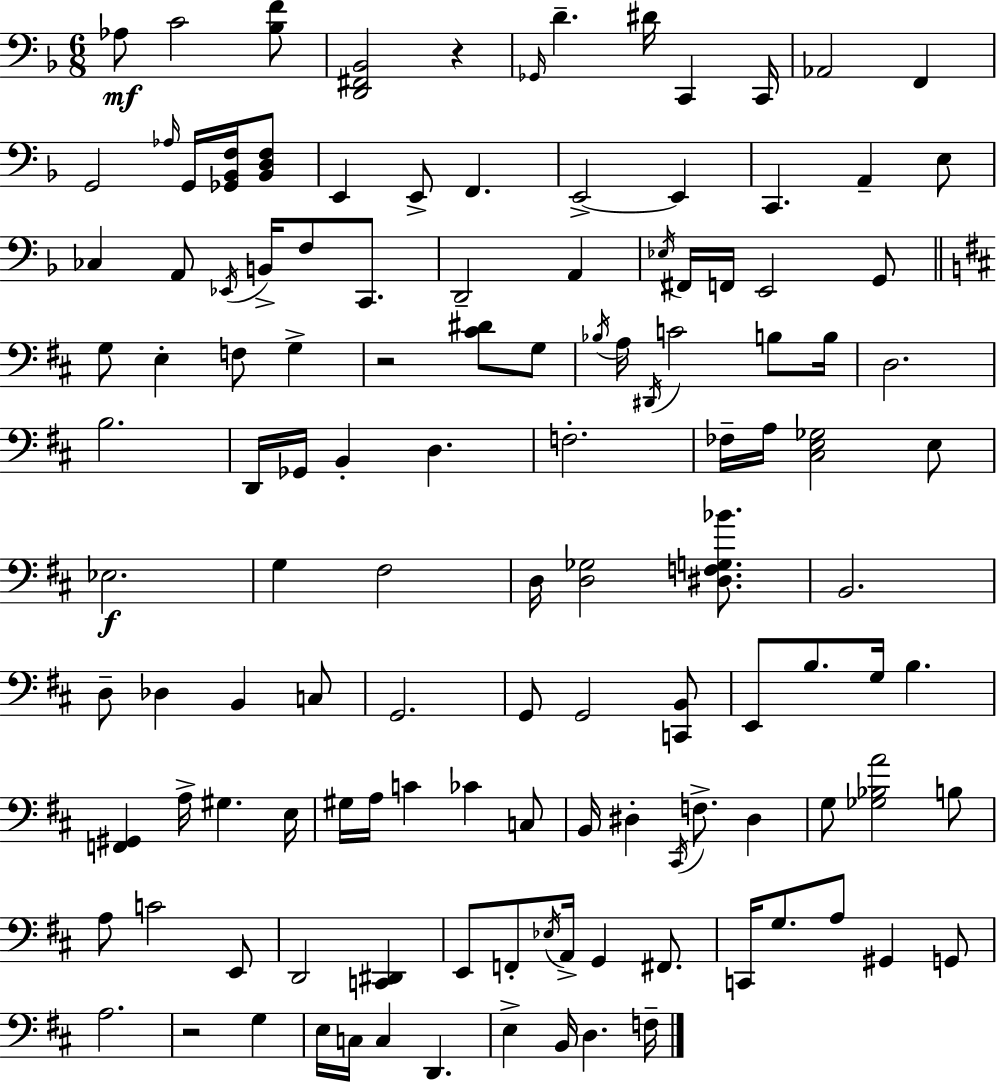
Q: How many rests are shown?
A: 3